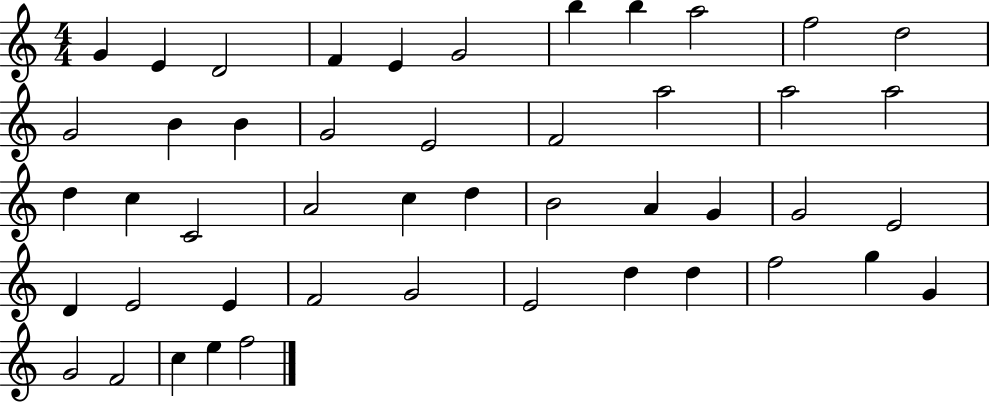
{
  \clef treble
  \numericTimeSignature
  \time 4/4
  \key c \major
  g'4 e'4 d'2 | f'4 e'4 g'2 | b''4 b''4 a''2 | f''2 d''2 | \break g'2 b'4 b'4 | g'2 e'2 | f'2 a''2 | a''2 a''2 | \break d''4 c''4 c'2 | a'2 c''4 d''4 | b'2 a'4 g'4 | g'2 e'2 | \break d'4 e'2 e'4 | f'2 g'2 | e'2 d''4 d''4 | f''2 g''4 g'4 | \break g'2 f'2 | c''4 e''4 f''2 | \bar "|."
}